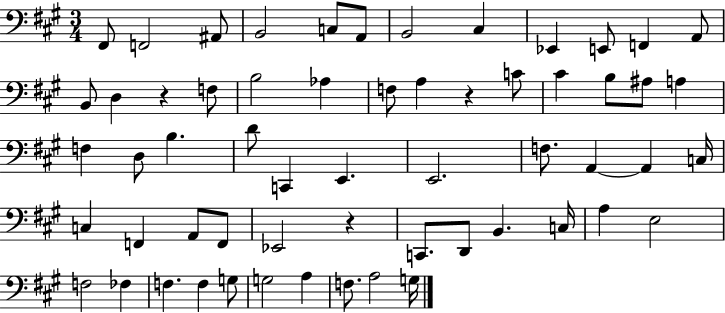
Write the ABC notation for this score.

X:1
T:
M:3/4
L:1/8
K:A clef=bass
F,, =F,,4 ^A,, | B,,4 =C, A,, | B,,4 C,2 | _E,,2 =E,, =F,,2 A,, |
B,, D,2 z2 =F, | B,4 _A,2 | =F, A,2 z2 =C | C2 B, ^A, =A,2 |
=F,2 D, B,3 | D =C,,2 E,,3 | E,,6 | =F,3/2 A,,2- A,,2 =C,/2 |
=C,2 =F,,2 A,, =F,, | _E,,4 z2 | =C,,3/2 D,, B,,3 =C,/2 | A,2 E,4 |
=F,4 _F,2 | =F,3 =F,2 =G, | =G,4 A,2 | =F,3/2 A,4 =G,/2 |]